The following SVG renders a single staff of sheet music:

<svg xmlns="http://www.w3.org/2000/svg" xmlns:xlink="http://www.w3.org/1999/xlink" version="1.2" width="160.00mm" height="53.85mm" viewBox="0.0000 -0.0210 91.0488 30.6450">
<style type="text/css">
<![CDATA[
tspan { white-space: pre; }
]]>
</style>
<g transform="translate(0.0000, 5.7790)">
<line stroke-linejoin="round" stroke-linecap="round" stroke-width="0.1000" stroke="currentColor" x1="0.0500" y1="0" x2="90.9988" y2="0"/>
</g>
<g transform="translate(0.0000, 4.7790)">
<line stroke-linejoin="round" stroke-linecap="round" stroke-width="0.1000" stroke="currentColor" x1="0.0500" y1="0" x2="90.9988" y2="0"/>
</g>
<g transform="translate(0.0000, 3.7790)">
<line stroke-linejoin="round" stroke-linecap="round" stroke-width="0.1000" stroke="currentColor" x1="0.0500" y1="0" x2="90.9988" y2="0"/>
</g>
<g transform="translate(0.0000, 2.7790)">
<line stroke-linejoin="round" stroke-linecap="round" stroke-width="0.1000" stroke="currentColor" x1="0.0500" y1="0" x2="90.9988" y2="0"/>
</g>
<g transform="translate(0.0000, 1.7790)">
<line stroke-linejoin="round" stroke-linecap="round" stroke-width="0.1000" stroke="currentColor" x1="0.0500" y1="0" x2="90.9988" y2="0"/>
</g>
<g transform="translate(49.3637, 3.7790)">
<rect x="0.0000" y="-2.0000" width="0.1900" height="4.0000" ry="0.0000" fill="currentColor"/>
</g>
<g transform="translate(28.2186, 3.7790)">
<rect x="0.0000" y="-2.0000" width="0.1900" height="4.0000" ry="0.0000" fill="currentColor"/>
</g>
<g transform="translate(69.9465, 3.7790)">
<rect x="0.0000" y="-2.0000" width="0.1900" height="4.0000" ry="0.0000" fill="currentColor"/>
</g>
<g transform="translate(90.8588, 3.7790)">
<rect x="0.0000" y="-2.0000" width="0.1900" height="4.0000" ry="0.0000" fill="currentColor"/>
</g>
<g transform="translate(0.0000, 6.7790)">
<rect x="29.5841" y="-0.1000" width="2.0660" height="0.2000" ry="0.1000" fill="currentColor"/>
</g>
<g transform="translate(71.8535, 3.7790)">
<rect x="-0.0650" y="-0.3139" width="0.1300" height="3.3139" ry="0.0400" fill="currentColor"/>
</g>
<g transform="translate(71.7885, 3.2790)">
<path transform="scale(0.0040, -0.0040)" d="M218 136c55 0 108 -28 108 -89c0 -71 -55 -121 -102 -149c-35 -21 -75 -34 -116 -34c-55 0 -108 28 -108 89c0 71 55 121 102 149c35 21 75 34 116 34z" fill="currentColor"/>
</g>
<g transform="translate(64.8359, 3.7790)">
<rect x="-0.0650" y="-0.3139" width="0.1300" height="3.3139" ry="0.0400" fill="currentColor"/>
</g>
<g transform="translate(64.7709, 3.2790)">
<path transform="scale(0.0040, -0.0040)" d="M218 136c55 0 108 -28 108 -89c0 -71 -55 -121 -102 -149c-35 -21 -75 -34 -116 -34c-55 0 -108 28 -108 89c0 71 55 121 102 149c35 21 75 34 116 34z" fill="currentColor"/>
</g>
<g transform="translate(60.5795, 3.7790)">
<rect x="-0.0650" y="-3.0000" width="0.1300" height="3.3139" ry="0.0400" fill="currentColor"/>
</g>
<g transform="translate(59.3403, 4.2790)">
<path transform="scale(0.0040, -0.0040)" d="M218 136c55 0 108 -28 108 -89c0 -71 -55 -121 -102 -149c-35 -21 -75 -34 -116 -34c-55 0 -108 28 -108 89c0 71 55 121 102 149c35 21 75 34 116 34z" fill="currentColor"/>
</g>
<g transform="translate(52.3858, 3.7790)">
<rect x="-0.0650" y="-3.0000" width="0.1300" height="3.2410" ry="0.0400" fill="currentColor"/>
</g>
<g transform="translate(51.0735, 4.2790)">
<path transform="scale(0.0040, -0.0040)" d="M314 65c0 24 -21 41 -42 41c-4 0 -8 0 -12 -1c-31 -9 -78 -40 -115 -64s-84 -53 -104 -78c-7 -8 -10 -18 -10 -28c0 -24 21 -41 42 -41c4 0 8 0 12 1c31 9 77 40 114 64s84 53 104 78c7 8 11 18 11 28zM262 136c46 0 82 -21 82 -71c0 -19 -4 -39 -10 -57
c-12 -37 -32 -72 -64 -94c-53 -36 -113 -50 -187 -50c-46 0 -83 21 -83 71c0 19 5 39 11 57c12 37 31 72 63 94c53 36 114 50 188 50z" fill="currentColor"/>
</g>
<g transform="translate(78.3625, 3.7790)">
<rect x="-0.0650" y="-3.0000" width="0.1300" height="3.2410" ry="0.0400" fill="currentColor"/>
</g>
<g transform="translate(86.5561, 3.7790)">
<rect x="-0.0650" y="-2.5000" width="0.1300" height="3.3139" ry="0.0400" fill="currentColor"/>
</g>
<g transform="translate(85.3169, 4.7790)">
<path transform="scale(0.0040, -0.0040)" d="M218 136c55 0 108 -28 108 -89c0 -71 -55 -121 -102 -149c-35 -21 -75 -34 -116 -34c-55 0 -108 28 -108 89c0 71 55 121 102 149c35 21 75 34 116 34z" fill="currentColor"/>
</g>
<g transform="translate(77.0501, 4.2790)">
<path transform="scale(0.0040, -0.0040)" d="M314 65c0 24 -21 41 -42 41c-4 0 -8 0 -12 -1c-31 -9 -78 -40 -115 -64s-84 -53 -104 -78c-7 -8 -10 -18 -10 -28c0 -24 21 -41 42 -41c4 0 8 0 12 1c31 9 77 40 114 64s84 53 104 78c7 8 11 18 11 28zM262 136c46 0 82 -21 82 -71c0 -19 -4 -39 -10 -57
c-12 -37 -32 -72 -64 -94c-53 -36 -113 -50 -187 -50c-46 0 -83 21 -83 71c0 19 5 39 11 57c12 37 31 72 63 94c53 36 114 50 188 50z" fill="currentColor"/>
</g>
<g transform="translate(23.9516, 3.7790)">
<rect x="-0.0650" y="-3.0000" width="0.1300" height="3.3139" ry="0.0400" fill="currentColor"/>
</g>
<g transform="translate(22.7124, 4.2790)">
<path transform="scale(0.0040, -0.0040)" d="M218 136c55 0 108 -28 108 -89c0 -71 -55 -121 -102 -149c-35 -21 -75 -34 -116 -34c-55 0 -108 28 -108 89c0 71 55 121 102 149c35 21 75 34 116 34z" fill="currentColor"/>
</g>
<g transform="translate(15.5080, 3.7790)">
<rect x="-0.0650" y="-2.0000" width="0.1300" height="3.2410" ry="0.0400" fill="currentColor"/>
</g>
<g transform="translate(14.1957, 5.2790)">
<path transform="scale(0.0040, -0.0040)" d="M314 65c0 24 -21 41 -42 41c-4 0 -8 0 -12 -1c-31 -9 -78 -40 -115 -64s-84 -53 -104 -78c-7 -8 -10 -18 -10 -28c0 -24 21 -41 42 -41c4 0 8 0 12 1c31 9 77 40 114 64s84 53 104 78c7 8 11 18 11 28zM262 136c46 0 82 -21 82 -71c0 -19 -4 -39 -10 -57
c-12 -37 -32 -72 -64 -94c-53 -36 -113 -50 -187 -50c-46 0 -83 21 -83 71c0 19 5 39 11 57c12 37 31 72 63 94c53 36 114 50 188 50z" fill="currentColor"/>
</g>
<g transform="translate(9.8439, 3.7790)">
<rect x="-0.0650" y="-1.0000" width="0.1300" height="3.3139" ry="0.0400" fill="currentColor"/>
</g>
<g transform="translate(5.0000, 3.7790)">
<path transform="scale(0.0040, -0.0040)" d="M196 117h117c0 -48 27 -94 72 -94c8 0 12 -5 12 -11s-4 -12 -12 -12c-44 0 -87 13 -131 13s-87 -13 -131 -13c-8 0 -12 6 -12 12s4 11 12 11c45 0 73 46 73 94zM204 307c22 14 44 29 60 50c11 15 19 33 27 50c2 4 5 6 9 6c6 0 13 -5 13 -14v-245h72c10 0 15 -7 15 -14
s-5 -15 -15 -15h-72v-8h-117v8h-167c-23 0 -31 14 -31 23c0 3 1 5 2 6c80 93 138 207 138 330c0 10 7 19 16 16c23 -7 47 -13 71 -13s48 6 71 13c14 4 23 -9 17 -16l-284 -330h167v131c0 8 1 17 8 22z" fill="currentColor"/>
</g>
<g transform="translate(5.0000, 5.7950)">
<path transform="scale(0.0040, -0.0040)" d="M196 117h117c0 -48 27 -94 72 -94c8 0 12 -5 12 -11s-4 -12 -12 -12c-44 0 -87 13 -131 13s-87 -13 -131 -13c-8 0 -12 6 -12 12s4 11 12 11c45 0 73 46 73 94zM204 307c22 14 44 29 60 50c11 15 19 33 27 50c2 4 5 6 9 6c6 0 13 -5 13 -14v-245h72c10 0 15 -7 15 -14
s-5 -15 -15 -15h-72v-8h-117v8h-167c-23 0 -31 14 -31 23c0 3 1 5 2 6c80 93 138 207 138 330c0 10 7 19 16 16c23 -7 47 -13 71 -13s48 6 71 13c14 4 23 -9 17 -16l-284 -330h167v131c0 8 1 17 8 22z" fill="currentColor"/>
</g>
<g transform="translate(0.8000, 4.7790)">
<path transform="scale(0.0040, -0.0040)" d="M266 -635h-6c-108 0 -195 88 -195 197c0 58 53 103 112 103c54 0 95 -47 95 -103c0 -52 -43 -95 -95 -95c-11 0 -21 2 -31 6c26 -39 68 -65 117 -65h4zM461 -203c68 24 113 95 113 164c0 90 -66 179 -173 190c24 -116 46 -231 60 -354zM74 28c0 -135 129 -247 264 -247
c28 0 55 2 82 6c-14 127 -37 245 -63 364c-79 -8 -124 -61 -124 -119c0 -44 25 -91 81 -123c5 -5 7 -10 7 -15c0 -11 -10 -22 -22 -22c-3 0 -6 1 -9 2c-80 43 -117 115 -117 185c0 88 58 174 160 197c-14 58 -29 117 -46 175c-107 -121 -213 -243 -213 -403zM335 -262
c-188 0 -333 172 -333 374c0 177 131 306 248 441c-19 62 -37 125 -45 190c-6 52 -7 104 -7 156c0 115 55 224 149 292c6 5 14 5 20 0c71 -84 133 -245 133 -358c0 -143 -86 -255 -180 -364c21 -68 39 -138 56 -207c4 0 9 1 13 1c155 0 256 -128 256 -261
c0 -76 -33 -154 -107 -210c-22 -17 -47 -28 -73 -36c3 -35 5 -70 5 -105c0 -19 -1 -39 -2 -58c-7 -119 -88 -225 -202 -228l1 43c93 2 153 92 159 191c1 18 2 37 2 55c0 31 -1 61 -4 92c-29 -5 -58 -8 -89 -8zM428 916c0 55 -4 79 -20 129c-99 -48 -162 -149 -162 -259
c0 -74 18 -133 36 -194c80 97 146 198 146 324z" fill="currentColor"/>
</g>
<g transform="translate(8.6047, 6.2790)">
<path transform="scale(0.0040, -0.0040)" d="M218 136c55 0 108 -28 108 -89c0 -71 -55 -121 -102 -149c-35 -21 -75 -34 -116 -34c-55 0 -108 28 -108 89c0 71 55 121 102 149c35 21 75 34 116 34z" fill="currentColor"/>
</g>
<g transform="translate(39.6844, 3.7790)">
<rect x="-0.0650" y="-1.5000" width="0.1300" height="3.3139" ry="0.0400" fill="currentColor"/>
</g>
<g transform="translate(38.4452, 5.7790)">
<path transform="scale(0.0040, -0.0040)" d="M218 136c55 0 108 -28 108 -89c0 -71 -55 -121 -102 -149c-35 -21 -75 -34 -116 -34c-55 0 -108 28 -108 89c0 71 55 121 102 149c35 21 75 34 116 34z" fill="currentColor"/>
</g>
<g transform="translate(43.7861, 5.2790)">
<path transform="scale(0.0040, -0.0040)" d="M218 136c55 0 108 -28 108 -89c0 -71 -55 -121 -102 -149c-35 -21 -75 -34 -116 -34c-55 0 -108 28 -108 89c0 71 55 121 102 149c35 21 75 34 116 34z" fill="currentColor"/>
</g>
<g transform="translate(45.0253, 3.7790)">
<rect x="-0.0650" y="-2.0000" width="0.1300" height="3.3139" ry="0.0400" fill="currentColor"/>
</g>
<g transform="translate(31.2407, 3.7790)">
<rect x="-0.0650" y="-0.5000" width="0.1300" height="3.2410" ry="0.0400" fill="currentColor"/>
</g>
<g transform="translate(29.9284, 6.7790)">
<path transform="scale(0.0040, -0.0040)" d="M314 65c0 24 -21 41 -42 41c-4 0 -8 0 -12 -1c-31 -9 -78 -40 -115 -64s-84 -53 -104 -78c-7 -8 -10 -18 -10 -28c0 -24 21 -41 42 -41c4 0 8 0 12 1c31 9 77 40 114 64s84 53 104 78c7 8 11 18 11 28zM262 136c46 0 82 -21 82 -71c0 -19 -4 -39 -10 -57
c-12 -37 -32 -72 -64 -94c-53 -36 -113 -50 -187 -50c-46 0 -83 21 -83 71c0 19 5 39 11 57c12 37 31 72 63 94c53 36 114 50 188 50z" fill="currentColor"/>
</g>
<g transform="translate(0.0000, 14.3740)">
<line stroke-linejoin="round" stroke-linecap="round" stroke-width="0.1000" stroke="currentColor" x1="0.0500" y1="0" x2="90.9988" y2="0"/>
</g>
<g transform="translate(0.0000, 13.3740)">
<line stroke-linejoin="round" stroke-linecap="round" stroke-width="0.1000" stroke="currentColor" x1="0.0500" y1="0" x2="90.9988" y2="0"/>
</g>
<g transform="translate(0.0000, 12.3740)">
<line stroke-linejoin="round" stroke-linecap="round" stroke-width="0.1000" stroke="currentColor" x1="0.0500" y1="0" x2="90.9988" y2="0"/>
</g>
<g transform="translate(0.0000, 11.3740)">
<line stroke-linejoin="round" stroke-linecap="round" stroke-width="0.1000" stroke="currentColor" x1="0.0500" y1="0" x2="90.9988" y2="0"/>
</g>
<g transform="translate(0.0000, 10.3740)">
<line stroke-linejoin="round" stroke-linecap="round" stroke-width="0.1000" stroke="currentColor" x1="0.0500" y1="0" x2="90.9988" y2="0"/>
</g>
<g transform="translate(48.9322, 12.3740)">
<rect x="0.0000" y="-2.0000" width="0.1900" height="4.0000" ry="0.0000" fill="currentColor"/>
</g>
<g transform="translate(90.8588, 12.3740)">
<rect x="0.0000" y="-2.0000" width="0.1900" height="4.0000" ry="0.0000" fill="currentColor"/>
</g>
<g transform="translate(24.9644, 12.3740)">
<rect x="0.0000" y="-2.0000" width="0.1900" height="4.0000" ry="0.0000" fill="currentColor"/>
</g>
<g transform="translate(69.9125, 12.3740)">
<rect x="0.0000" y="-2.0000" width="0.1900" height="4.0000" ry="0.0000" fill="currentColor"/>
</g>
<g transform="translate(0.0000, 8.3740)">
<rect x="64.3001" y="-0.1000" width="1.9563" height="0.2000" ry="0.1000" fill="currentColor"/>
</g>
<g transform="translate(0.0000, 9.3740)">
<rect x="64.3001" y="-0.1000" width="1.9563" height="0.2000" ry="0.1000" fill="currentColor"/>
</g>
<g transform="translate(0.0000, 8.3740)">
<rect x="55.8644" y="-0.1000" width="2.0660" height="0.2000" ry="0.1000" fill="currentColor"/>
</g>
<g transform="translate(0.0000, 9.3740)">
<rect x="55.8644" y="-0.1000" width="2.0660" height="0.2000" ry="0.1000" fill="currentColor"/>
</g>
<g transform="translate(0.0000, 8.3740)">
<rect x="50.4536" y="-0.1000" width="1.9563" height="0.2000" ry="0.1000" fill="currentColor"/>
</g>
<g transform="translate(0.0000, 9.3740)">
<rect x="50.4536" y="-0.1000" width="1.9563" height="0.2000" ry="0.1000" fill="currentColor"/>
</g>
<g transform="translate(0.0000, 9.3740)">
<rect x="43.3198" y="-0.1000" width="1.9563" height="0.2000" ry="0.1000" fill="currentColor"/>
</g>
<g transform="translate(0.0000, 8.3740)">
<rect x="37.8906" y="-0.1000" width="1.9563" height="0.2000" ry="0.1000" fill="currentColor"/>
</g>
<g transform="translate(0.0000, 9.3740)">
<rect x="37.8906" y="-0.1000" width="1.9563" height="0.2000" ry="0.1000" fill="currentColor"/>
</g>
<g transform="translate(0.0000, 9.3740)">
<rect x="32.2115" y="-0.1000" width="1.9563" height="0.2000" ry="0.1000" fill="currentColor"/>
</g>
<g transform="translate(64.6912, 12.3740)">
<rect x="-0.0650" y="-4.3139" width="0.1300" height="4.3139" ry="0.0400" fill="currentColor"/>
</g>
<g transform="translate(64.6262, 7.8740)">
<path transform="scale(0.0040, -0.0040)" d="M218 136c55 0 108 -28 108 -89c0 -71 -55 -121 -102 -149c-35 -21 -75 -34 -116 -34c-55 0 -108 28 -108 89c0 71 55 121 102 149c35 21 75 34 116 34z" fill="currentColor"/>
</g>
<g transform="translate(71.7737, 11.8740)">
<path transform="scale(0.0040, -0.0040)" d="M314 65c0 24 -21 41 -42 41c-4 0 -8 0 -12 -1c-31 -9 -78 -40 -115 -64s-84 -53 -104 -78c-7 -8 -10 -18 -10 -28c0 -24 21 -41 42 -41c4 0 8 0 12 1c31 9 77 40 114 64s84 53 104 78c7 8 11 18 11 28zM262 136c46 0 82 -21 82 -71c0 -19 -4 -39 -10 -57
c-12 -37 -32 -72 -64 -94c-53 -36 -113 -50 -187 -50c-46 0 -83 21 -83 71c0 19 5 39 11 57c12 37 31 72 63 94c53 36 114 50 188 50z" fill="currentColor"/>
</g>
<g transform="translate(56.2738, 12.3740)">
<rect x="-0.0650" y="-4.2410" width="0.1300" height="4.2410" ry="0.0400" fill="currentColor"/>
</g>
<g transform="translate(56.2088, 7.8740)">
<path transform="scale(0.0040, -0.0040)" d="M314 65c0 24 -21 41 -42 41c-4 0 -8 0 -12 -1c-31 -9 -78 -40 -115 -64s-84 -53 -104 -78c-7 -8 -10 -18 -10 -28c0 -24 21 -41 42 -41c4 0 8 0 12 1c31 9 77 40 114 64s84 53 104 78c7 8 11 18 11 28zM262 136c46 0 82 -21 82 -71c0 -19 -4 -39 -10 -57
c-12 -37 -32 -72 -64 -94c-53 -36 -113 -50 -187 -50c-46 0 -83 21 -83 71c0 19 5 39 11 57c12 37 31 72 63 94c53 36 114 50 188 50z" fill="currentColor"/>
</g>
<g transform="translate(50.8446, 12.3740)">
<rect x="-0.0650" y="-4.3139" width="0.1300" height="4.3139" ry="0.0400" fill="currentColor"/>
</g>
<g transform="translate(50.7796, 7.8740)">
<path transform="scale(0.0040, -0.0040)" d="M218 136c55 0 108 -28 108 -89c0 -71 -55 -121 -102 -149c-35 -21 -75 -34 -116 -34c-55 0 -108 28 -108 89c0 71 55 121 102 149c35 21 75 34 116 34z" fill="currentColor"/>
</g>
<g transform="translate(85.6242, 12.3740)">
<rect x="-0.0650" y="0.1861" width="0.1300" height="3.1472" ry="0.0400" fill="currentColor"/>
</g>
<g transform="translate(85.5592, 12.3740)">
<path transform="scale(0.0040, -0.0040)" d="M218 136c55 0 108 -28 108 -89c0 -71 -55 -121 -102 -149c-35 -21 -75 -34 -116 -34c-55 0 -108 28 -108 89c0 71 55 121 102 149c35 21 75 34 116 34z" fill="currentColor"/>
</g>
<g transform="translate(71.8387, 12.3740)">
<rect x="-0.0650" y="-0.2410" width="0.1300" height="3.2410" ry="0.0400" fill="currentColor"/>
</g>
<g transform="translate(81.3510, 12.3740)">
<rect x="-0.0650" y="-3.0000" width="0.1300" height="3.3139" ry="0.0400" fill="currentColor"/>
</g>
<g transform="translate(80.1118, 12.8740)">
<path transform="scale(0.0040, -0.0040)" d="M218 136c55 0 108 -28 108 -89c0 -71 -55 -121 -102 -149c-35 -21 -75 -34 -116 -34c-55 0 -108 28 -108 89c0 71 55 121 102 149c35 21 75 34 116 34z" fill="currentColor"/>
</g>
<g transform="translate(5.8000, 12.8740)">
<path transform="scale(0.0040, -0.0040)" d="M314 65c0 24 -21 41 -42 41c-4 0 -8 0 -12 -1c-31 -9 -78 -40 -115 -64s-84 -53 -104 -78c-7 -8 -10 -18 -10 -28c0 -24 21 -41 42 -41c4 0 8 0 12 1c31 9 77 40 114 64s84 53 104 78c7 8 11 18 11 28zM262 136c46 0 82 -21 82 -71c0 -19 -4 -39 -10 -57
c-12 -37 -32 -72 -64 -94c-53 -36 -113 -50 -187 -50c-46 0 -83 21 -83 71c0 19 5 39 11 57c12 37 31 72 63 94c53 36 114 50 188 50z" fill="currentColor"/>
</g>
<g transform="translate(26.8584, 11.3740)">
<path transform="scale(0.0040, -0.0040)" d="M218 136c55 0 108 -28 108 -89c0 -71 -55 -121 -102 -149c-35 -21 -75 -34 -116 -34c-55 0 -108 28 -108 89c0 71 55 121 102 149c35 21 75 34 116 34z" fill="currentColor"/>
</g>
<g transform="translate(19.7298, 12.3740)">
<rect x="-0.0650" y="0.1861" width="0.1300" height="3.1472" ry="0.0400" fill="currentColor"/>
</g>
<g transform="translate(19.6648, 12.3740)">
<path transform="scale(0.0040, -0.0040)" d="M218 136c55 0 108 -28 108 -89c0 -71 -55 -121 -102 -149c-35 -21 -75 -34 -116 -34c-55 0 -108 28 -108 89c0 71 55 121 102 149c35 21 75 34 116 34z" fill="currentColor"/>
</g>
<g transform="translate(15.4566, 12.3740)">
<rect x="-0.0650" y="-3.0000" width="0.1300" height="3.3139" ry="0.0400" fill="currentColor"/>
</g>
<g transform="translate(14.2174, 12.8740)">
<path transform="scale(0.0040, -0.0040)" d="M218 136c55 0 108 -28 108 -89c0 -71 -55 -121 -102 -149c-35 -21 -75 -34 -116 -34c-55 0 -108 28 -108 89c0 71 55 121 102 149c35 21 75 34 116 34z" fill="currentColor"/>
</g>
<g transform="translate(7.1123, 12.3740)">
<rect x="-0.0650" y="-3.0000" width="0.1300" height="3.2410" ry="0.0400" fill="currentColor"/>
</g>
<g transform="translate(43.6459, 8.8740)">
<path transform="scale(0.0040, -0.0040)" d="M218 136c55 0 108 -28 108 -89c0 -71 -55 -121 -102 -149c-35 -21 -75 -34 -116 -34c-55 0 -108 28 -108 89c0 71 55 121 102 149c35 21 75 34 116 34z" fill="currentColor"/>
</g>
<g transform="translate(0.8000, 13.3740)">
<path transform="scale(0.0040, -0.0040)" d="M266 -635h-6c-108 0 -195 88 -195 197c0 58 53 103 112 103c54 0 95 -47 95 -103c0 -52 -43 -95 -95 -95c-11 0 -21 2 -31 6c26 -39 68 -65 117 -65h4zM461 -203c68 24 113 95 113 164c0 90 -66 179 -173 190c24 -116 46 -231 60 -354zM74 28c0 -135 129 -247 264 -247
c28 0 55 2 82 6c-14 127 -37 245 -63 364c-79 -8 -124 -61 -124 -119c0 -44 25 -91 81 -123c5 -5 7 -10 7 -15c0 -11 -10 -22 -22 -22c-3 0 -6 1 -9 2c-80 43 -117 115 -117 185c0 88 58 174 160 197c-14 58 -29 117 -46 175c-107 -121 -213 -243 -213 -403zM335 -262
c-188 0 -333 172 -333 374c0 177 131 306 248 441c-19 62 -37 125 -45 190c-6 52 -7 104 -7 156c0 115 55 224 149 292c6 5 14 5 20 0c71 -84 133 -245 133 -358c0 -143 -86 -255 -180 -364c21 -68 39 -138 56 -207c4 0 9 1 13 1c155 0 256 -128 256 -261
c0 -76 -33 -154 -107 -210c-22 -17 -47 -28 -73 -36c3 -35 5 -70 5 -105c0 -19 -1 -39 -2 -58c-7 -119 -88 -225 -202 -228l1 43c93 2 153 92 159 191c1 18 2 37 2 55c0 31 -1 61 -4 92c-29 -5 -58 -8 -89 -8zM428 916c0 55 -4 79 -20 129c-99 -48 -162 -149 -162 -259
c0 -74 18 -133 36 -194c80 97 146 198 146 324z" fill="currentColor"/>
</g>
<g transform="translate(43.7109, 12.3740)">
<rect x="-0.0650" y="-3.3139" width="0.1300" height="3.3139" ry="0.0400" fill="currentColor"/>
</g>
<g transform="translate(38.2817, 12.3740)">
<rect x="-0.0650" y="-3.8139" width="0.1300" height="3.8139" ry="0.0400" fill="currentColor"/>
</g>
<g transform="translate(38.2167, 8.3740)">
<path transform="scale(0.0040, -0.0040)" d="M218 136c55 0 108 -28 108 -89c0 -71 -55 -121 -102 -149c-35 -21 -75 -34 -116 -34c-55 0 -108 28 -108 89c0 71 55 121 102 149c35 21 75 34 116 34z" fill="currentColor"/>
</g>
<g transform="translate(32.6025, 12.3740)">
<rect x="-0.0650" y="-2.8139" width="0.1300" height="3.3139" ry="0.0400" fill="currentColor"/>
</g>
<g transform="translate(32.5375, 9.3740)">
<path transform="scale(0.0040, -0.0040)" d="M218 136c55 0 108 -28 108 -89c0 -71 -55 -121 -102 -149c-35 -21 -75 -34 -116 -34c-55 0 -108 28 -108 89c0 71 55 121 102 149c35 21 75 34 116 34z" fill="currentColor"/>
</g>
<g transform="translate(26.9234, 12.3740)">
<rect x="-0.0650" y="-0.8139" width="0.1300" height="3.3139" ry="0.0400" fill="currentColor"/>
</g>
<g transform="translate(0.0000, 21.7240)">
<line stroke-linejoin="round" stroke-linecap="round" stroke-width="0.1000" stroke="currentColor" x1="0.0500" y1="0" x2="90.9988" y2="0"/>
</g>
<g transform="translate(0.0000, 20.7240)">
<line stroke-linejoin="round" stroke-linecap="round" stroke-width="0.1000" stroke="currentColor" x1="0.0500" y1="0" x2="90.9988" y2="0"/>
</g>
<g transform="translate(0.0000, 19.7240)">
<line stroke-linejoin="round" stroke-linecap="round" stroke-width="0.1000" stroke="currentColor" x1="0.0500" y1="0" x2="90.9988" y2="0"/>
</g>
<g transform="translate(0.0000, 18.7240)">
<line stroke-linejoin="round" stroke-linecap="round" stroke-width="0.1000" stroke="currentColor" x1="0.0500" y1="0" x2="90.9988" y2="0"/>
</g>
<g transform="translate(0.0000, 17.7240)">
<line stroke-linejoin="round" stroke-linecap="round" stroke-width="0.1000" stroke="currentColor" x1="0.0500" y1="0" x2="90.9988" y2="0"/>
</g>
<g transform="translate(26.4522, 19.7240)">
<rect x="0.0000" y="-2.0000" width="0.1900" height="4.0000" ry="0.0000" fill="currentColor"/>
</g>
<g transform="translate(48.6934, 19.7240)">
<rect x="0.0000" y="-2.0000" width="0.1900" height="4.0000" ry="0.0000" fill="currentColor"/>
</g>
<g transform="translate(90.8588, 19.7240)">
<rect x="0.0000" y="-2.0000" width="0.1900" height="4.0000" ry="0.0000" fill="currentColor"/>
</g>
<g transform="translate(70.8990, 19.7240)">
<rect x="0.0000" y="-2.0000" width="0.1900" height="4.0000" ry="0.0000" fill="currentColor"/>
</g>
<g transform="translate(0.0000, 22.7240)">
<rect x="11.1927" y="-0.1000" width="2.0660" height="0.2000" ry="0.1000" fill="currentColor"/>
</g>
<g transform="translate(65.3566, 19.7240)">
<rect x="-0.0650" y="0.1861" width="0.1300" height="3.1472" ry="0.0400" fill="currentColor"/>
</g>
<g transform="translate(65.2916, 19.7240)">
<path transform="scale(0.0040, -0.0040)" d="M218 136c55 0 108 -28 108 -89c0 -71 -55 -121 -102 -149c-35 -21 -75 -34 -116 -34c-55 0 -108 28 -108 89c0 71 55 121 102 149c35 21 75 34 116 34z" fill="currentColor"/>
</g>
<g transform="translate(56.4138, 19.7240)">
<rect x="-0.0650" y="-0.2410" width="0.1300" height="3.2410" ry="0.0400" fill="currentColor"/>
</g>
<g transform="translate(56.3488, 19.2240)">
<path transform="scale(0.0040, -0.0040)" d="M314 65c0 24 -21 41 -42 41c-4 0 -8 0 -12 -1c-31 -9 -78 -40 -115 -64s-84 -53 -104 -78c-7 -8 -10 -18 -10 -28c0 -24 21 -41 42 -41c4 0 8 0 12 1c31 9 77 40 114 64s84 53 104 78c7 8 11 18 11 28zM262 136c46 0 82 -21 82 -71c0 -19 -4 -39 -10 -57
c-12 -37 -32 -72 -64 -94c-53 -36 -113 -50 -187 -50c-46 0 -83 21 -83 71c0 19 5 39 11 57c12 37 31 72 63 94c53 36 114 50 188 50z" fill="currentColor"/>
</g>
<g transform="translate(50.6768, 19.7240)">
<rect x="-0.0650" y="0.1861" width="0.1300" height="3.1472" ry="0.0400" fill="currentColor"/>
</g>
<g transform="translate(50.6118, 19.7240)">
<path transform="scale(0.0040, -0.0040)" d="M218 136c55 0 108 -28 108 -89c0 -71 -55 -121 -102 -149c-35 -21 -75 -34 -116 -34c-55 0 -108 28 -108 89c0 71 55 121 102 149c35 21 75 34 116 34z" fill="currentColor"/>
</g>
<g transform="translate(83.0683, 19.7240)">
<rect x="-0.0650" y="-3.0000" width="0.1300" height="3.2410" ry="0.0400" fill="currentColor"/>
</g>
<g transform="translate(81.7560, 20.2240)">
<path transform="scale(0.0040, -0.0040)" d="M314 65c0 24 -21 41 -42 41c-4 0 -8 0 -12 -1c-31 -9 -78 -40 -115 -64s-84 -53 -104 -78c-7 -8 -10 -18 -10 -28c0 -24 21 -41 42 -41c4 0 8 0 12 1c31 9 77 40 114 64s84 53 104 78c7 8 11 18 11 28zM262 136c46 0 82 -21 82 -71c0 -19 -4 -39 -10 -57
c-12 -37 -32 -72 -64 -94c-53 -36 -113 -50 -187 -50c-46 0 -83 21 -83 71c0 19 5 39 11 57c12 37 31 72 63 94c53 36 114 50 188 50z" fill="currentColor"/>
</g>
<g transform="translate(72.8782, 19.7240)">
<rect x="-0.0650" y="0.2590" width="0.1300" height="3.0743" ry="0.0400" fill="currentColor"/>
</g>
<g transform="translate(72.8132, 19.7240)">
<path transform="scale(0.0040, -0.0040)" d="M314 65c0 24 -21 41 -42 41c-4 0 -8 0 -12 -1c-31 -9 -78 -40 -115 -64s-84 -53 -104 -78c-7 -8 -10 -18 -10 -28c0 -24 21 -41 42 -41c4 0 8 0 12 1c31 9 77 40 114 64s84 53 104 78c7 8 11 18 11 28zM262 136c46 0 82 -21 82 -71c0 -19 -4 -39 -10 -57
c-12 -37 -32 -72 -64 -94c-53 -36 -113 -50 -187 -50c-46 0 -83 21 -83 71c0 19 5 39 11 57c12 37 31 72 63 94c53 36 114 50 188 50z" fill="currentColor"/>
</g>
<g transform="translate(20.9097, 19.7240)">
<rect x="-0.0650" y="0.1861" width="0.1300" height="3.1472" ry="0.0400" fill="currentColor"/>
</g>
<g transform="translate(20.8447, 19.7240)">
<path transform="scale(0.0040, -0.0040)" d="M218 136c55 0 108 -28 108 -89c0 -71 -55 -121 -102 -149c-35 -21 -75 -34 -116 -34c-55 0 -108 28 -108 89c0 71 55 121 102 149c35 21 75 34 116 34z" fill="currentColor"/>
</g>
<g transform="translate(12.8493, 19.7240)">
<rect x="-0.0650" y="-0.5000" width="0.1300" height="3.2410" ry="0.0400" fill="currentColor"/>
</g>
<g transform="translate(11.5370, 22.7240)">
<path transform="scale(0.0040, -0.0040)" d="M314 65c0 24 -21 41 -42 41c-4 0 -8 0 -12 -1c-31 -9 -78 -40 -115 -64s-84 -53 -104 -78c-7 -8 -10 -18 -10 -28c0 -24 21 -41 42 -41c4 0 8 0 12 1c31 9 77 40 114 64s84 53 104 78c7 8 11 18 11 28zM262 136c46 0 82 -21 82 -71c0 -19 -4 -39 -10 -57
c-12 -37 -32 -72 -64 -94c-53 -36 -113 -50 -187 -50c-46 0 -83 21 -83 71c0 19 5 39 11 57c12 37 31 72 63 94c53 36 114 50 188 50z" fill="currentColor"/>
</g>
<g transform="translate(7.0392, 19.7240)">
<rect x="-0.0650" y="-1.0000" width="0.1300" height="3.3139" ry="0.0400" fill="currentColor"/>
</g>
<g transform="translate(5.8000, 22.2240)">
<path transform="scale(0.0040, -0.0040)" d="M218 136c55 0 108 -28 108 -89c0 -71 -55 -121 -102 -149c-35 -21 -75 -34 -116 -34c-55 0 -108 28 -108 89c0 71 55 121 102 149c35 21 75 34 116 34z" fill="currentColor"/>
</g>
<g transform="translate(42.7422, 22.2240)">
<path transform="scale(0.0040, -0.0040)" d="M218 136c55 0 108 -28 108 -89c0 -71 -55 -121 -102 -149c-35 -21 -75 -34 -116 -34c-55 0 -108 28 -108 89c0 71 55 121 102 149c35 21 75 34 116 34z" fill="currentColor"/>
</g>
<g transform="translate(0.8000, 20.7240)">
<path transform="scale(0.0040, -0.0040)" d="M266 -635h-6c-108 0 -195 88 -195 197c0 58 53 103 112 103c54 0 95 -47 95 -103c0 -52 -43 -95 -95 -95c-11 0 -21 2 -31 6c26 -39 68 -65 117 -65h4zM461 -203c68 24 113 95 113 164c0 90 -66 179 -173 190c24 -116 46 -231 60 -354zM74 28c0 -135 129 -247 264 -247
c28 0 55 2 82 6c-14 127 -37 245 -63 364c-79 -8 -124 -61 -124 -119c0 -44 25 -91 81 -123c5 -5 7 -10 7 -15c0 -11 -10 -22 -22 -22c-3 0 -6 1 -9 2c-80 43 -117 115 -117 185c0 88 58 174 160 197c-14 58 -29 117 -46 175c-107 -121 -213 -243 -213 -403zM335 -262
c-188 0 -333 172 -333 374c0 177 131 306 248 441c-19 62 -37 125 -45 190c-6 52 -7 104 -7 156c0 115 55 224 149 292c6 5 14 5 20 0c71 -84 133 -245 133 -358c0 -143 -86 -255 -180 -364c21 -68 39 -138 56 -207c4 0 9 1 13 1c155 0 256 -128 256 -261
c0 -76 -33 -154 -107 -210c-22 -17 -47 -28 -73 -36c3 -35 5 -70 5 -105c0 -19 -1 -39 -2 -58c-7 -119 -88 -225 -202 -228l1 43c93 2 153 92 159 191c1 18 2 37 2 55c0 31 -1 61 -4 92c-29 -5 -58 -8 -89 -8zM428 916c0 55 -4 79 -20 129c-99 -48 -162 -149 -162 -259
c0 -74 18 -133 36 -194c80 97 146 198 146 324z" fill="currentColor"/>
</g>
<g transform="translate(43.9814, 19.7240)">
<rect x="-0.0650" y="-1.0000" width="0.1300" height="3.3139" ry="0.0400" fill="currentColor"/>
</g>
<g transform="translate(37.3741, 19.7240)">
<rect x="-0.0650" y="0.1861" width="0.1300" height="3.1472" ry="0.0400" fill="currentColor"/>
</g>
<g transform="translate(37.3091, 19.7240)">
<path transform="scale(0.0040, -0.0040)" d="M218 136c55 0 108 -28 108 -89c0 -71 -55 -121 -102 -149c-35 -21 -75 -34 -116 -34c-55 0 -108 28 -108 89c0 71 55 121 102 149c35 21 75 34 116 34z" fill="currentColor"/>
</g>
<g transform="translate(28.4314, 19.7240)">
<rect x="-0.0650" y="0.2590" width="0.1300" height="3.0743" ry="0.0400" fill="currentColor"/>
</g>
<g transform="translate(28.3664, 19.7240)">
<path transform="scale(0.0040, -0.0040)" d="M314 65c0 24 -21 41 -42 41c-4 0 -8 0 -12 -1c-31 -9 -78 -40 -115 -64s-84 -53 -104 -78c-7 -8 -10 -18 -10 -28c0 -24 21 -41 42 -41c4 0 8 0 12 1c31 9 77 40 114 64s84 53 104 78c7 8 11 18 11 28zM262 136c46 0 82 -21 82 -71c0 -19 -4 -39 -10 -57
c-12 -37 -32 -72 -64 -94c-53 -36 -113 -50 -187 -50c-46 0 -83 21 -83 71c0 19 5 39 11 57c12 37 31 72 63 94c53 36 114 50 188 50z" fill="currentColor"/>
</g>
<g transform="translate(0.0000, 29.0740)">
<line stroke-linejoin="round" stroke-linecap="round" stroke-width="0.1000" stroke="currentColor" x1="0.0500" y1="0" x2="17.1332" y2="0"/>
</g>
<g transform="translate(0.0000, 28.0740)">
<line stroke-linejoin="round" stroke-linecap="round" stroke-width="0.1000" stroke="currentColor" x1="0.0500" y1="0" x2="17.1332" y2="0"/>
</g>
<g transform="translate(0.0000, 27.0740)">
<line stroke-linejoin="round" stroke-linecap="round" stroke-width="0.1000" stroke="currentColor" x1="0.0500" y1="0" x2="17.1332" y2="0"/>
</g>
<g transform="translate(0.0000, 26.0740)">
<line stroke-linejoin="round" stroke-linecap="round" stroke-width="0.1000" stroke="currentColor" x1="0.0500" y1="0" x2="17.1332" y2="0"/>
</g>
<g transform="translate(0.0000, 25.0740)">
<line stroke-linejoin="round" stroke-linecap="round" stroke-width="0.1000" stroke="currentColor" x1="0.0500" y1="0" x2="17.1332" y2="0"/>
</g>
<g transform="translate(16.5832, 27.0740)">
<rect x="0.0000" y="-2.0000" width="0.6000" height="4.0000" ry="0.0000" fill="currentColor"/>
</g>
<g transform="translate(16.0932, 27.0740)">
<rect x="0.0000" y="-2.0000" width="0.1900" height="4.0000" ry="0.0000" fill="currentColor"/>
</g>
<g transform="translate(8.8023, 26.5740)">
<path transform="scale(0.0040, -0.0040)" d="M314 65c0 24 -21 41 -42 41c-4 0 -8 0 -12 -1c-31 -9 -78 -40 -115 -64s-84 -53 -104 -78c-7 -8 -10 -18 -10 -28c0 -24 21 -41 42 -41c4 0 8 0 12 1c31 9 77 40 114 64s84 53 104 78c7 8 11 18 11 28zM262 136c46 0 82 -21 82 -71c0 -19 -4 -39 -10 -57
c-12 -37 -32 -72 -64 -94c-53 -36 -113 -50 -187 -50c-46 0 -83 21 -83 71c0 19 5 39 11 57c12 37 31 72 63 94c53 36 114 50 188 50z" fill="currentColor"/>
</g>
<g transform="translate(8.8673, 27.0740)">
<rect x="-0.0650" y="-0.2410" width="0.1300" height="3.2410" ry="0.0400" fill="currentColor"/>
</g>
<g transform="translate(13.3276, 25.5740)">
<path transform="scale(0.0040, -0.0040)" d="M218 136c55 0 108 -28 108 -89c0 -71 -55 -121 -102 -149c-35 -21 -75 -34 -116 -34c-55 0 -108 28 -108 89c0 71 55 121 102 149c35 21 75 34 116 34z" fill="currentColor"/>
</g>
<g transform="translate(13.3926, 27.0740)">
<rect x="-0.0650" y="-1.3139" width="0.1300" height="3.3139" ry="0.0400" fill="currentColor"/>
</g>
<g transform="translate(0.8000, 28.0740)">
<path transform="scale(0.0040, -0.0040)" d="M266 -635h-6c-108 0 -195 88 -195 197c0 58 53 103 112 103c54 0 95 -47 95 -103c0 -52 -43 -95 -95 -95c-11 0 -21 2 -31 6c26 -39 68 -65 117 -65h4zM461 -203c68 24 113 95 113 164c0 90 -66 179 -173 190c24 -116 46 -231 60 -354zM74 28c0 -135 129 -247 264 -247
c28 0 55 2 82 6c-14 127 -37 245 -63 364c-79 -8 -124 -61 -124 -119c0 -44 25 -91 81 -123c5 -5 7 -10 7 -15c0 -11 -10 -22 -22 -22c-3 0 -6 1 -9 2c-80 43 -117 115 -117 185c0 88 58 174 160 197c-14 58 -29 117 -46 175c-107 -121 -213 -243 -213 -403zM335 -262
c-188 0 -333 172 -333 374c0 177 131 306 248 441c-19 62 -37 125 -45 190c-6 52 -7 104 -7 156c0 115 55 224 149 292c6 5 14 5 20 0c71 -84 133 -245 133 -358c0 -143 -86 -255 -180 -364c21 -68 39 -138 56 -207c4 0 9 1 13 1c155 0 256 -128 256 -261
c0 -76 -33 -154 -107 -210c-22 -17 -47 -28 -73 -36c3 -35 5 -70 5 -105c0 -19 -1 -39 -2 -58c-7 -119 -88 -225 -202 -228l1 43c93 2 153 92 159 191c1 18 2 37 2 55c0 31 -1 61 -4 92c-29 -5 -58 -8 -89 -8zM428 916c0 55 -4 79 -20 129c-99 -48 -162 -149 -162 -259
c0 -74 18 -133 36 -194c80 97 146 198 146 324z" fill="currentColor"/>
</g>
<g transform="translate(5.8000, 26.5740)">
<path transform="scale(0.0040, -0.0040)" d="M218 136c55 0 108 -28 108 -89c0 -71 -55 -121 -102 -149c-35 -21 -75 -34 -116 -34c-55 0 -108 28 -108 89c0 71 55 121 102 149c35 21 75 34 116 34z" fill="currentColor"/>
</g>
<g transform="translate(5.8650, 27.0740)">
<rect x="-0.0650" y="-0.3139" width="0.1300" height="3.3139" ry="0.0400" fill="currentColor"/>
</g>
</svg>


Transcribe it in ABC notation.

X:1
T:
M:4/4
L:1/8
K:C
D2 F4 A2 | C4 E2 F2 | A4 A2 c2 | c2 A4 G2 |
A4 A2 B2 | d2 a2 c'2 b2 | d'2 d'4 d'2 | c4 A2 B2 |
D2 C4 B2 | B4 B2 D2 | B2 c4 B2 | B4 A4 |
c2 c4 e2 |]